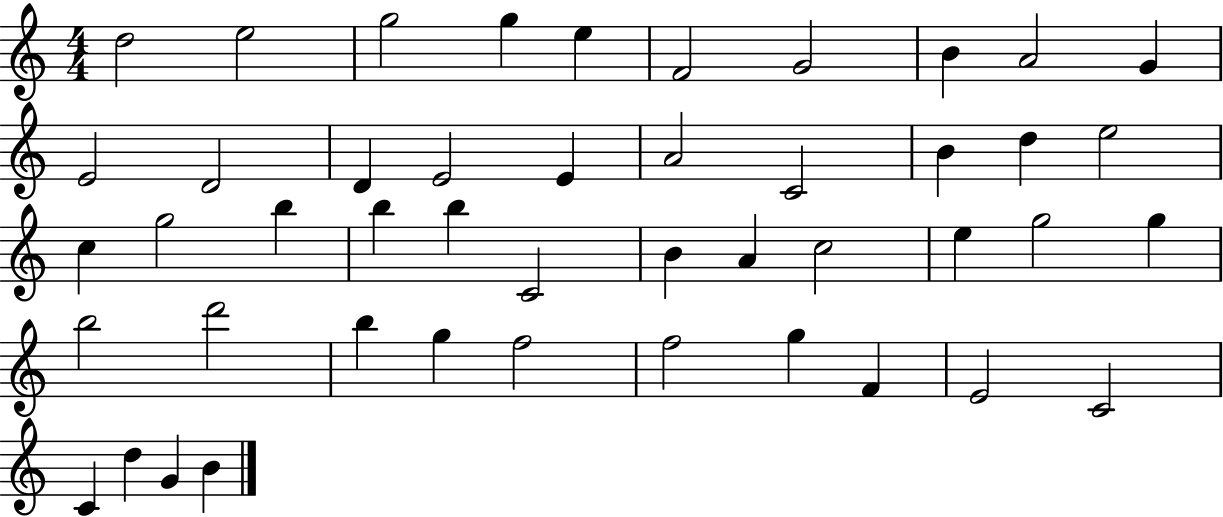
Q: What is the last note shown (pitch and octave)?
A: B4